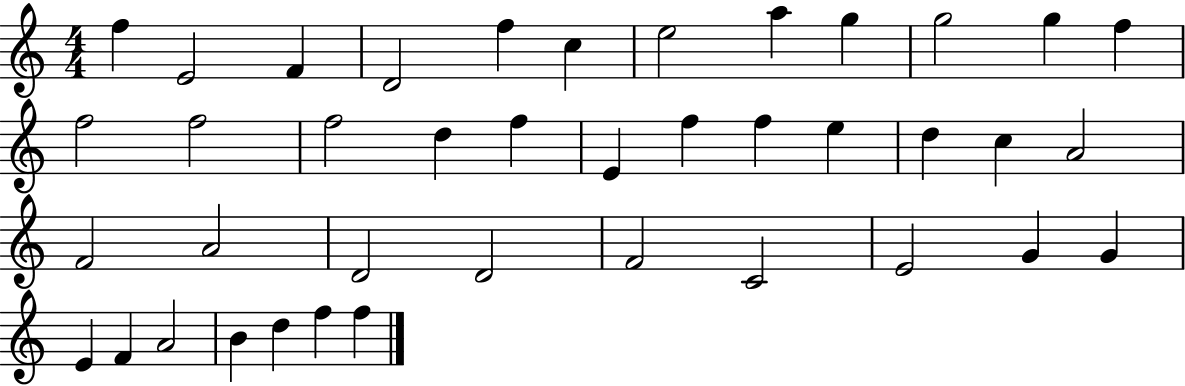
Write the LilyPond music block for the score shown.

{
  \clef treble
  \numericTimeSignature
  \time 4/4
  \key c \major
  f''4 e'2 f'4 | d'2 f''4 c''4 | e''2 a''4 g''4 | g''2 g''4 f''4 | \break f''2 f''2 | f''2 d''4 f''4 | e'4 f''4 f''4 e''4 | d''4 c''4 a'2 | \break f'2 a'2 | d'2 d'2 | f'2 c'2 | e'2 g'4 g'4 | \break e'4 f'4 a'2 | b'4 d''4 f''4 f''4 | \bar "|."
}